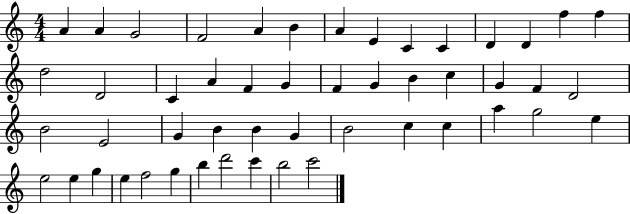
A4/q A4/q G4/h F4/h A4/q B4/q A4/q E4/q C4/q C4/q D4/q D4/q F5/q F5/q D5/h D4/h C4/q A4/q F4/q G4/q F4/q G4/q B4/q C5/q G4/q F4/q D4/h B4/h E4/h G4/q B4/q B4/q G4/q B4/h C5/q C5/q A5/q G5/h E5/q E5/h E5/q G5/q E5/q F5/h G5/q B5/q D6/h C6/q B5/h C6/h